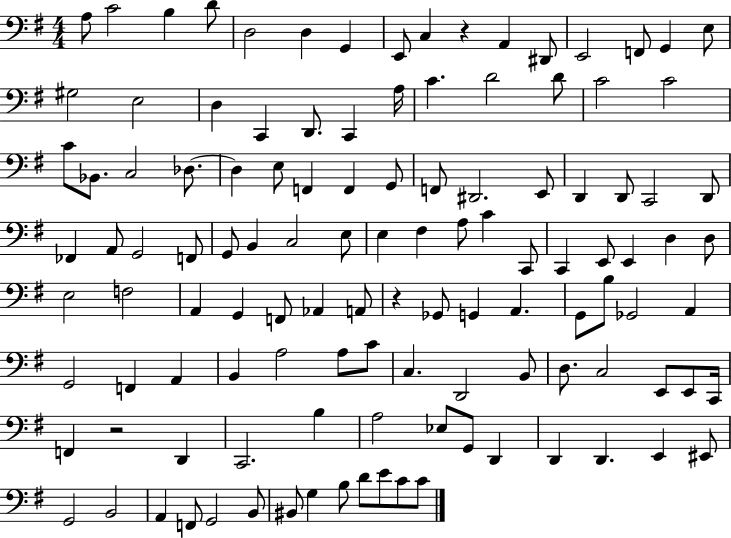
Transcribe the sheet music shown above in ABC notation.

X:1
T:
M:4/4
L:1/8
K:G clef=bass
A, C4 B,2 D | D,4 D,2 G,,2 | E,, C,2 z2 A,,2 ^D,, | E,,4 =F,, G,,2 E, |
^G,4 E,4 | D,2 C,,2 D,,3/2 C,,2 A,/2 | C3 D4 D | C4 C4 |
C _B,,3/2 C,4 _D,3/2- | _D,2 E, =F,,2 =F,,2 G,, | =F,, ^D,,6 E,, | D,,2 D,, C,,4 D,, |
_F,,2 A,, G,,4 =F,, | G,, B,,2 C,4 E, | E,2 F,2 A, C2 C,, | C,,2 E,, E,,2 D,2 D, |
E,4 =F,4 | A,,2 G,,2 =F,, _A,,2 =A,, | z2 _G,, =G,,2 A,,3 | G,, B, _G,,4 A,,2 |
G,,4 =F,,2 A,,2 | B,,2 A,4 A, C | C,3 D,,4 B,, | D,3/2 C,4 E,, E,, C,,/2 |
=F,,2 z4 D,,2 | C,,6 B,2 | A,4 _E, G,, D,,2 | D,,2 D,,3 E,,2 ^E,, |
G,,4 B,,4 | A,,2 =F,, G,,4 B,, | ^B,, G,2 =B, D E C C |]